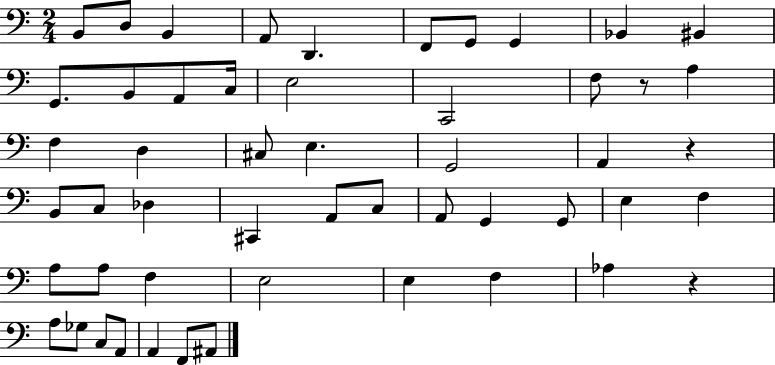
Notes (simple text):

B2/e D3/e B2/q A2/e D2/q. F2/e G2/e G2/q Bb2/q B#2/q G2/e. B2/e A2/e C3/s E3/h C2/h F3/e R/e A3/q F3/q D3/q C#3/e E3/q. G2/h A2/q R/q B2/e C3/e Db3/q C#2/q A2/e C3/e A2/e G2/q G2/e E3/q F3/q A3/e A3/e F3/q E3/h E3/q F3/q Ab3/q R/q A3/e Gb3/e C3/e A2/e A2/q F2/e A#2/e